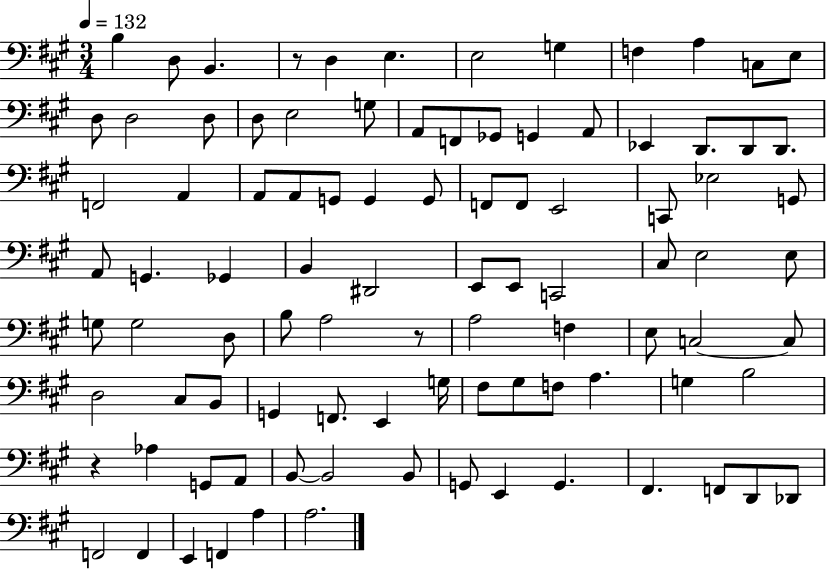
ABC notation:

X:1
T:
M:3/4
L:1/8
Q:1/4=132
K:A clef=bass
B,2 D, B,,3 | z D,2 E,3 | E,4 =G,2 | =F,2 A,2 =C, E, |
D, D,4 D, | D, E,4 =G, | A,, =F,, _G,, =G,,2 A,, | _E,,2 D,,3/2 D,, D,,3/2 |
=F,,4 A,,2 | A,, A,, =G,, =G,,2 =G,, | =F,, =F,, E,,4 | =C,, _E,4 =G,, |
A,, =G,,3 _G,,2 | B,,2 ^D,,4 | E,, E,, =C,,4 | C, E,4 E, |
=G, =G,4 D, | B, A,4 z | A,4 =F,2 | E, =C,4- =C, |
D,4 C, B,, | =G,,2 =F,,3/2 E,,2 =G,/2 | F, G, =F, A,3 | =G,2 B,4 |
z2 _A,2 =G,, =A,, | B,,- B,,4 B,, | =G,, E,,2 =G,,3 | F,,3 =F,, D,, _D,, |
=F,,4 =F,,2 | E,,2 =F,,2 A,2 | A,6 |]